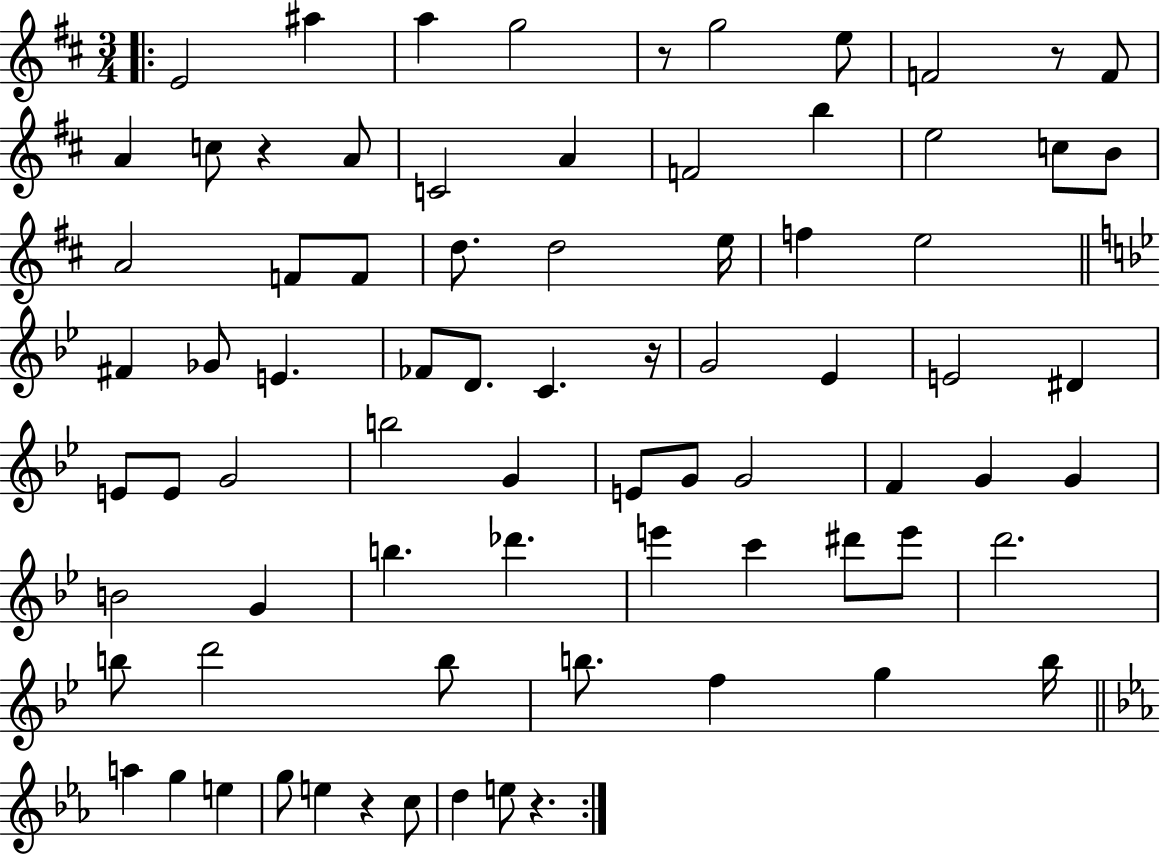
E4/h A#5/q A5/q G5/h R/e G5/h E5/e F4/h R/e F4/e A4/q C5/e R/q A4/e C4/h A4/q F4/h B5/q E5/h C5/e B4/e A4/h F4/e F4/e D5/e. D5/h E5/s F5/q E5/h F#4/q Gb4/e E4/q. Fb4/e D4/e. C4/q. R/s G4/h Eb4/q E4/h D#4/q E4/e E4/e G4/h B5/h G4/q E4/e G4/e G4/h F4/q G4/q G4/q B4/h G4/q B5/q. Db6/q. E6/q C6/q D#6/e E6/e D6/h. B5/e D6/h B5/e B5/e. F5/q G5/q B5/s A5/q G5/q E5/q G5/e E5/q R/q C5/e D5/q E5/e R/q.